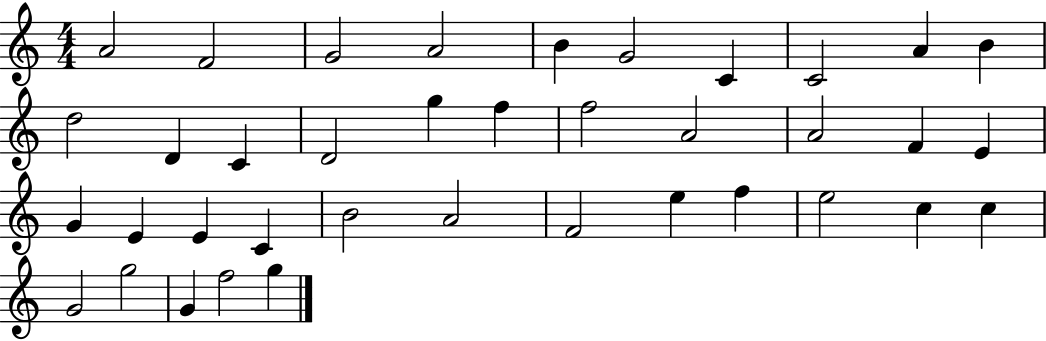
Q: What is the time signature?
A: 4/4